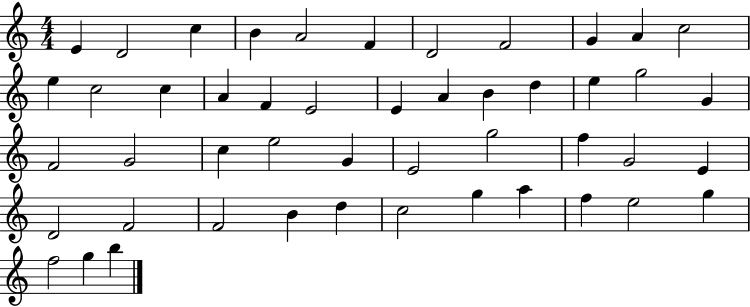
{
  \clef treble
  \numericTimeSignature
  \time 4/4
  \key c \major
  e'4 d'2 c''4 | b'4 a'2 f'4 | d'2 f'2 | g'4 a'4 c''2 | \break e''4 c''2 c''4 | a'4 f'4 e'2 | e'4 a'4 b'4 d''4 | e''4 g''2 g'4 | \break f'2 g'2 | c''4 e''2 g'4 | e'2 g''2 | f''4 g'2 e'4 | \break d'2 f'2 | f'2 b'4 d''4 | c''2 g''4 a''4 | f''4 e''2 g''4 | \break f''2 g''4 b''4 | \bar "|."
}